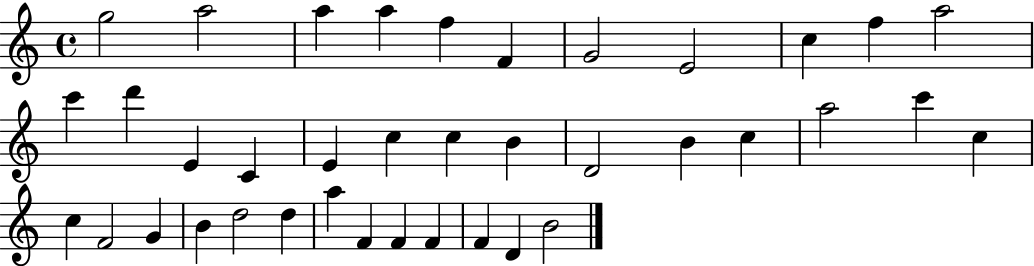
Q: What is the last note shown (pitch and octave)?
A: B4